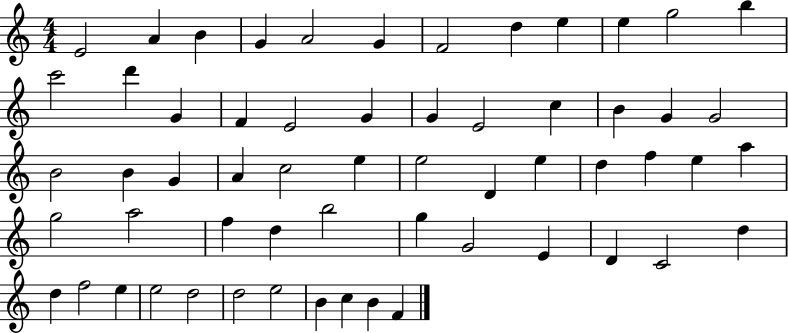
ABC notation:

X:1
T:
M:4/4
L:1/8
K:C
E4 A2 B2 | G2 A4 G2 | F4 d2 e2 | e2 g4 b2 |
c'4 d'2 G2 | F2 E4 G2 | G2 E4 c2 | B2 G2 G4 |
B4 B2 G2 | A2 c4 e2 | e4 D2 e2 | d2 f2 e2 a2 |
g4 a4 | f2 d2 b4 | g2 G4 E2 | D2 C4 d2 |
d2 f4 e2 | e4 d4 | d4 e4 | B2 c2 B2 F2 |]